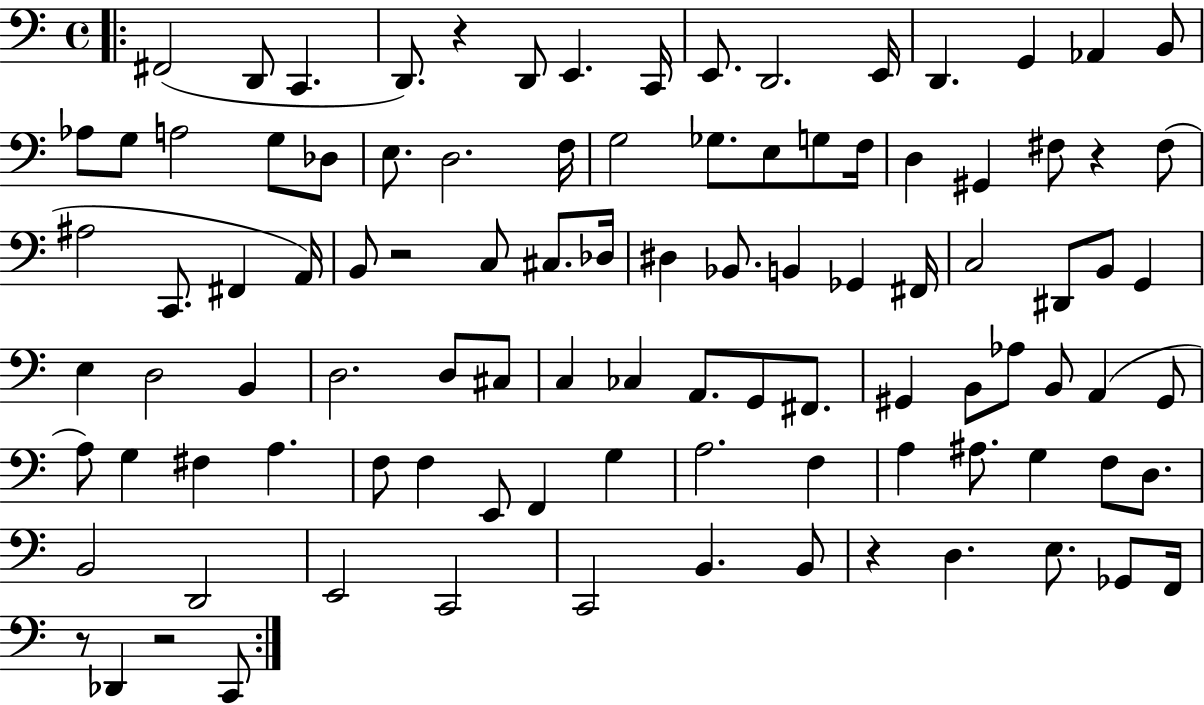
F#2/h D2/e C2/q. D2/e. R/q D2/e E2/q. C2/s E2/e. D2/h. E2/s D2/q. G2/q Ab2/q B2/e Ab3/e G3/e A3/h G3/e Db3/e E3/e. D3/h. F3/s G3/h Gb3/e. E3/e G3/e F3/s D3/q G#2/q F#3/e R/q F#3/e A#3/h C2/e. F#2/q A2/s B2/e R/h C3/e C#3/e. Db3/s D#3/q Bb2/e. B2/q Gb2/q F#2/s C3/h D#2/e B2/e G2/q E3/q D3/h B2/q D3/h. D3/e C#3/e C3/q Cb3/q A2/e. G2/e F#2/e. G#2/q B2/e Ab3/e B2/e A2/q G#2/e A3/e G3/q F#3/q A3/q. F3/e F3/q E2/e F2/q G3/q A3/h. F3/q A3/q A#3/e. G3/q F3/e D3/e. B2/h D2/h E2/h C2/h C2/h B2/q. B2/e R/q D3/q. E3/e. Gb2/e F2/s R/e Db2/q R/h C2/e